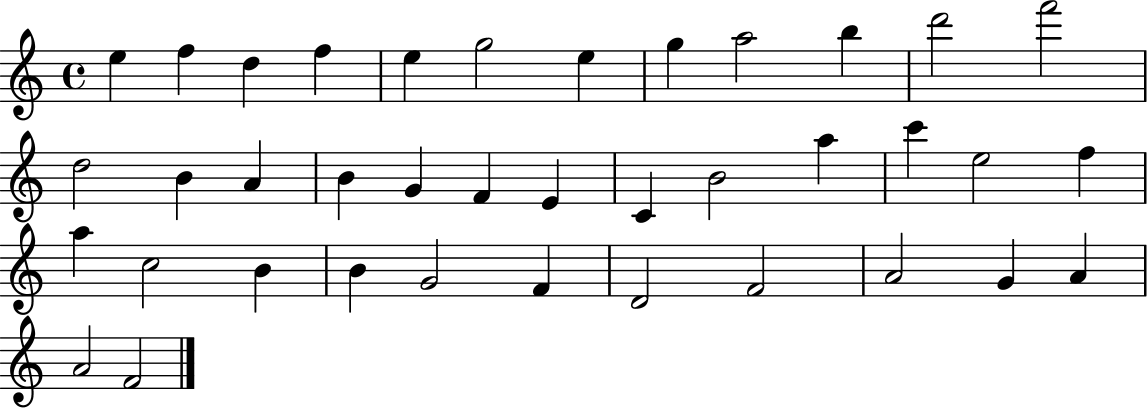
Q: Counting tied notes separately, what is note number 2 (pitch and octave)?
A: F5